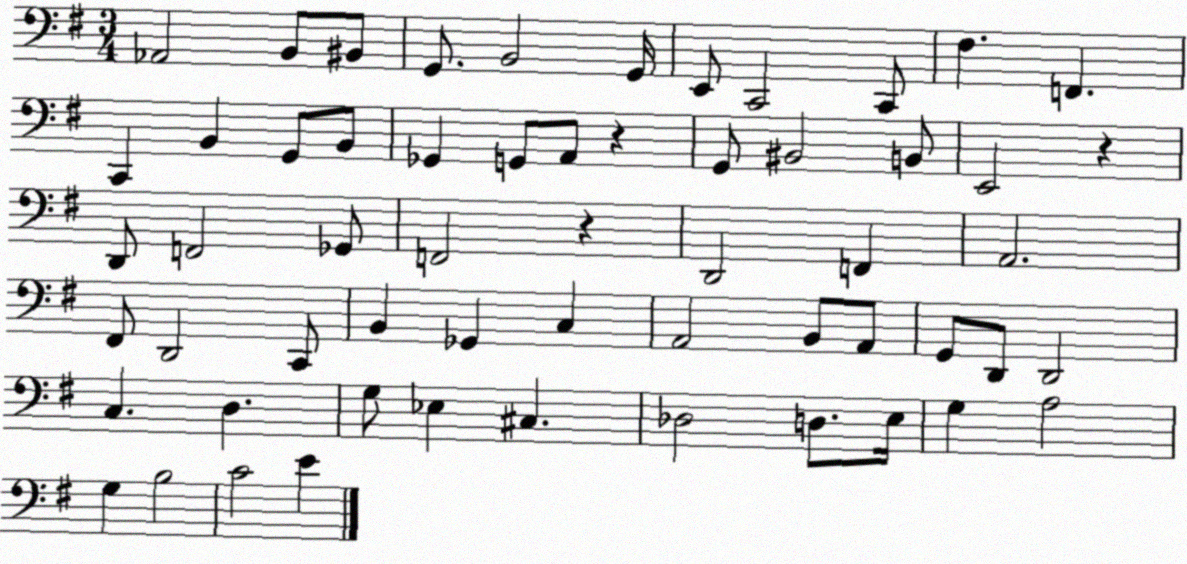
X:1
T:
M:3/4
L:1/8
K:G clef=bass
_A,,4 B,, ^B,, | G,,3/2 B,,4 G,,/2 | E,, C,,4 C,, | F,3 =F,,3 |
C,,2 B,,2 G,, B,, | _G,,2 =G,, A,, z2 | G,, ^B,,4 =B,, | E,,4 z2 |
D,, =F,,4 _G,, | =F,,4 z2 | D,,4 =F,,2 | A,,6 |
F,, D,,4 C,, | B,,2 _G,,2 C,2 | A,,4 B,, A,, | G,, D,, D,,4 |
C,3 D,3 | G, _E,2 ^C,3 | _D,4 =D,3/2 E,/2 | G,2 A,4 |
G,2 B,4 | C4 E2 |]